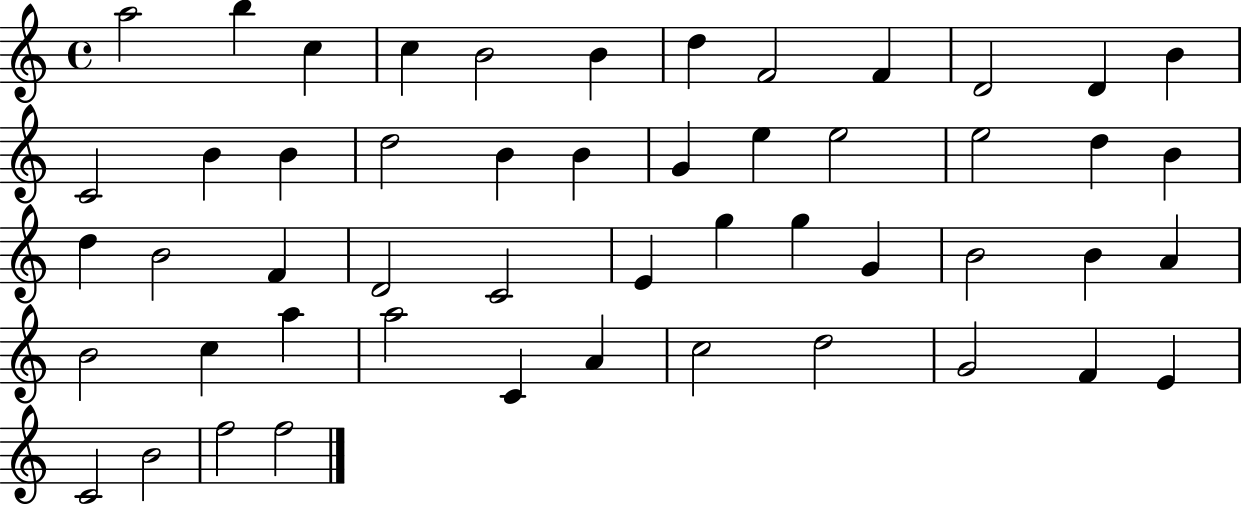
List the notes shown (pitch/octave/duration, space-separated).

A5/h B5/q C5/q C5/q B4/h B4/q D5/q F4/h F4/q D4/h D4/q B4/q C4/h B4/q B4/q D5/h B4/q B4/q G4/q E5/q E5/h E5/h D5/q B4/q D5/q B4/h F4/q D4/h C4/h E4/q G5/q G5/q G4/q B4/h B4/q A4/q B4/h C5/q A5/q A5/h C4/q A4/q C5/h D5/h G4/h F4/q E4/q C4/h B4/h F5/h F5/h